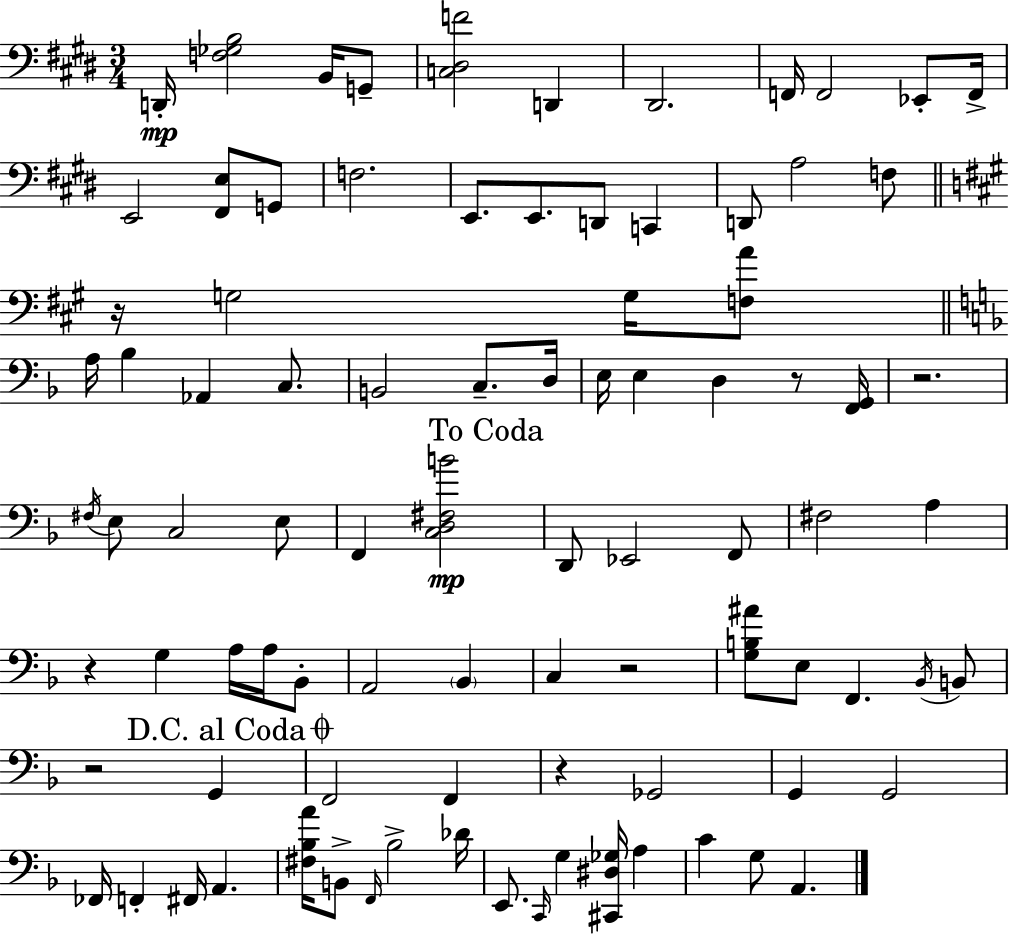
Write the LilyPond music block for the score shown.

{
  \clef bass
  \numericTimeSignature
  \time 3/4
  \key e \major
  d,16-.\mp <f ges b>2 b,16 g,8-- | <c dis f'>2 d,4 | dis,2. | f,16 f,2 ees,8-. f,16-> | \break e,2 <fis, e>8 g,8 | f2. | e,8. e,8. d,8 c,4 | d,8 a2 f8 | \break \bar "||" \break \key a \major r16 g2 g16 <f a'>8 | \bar "||" \break \key f \major a16 bes4 aes,4 c8. | b,2 c8.-- d16 | e16 e4 d4 r8 <f, g,>16 | r2. | \break \acciaccatura { fis16 } e8 c2 e8 | f,4 <c d fis b'>2\mp | \once \override Score.RehearsalMark.break-visibility = #begin-of-line-invisible \once \override Score.RehearsalMark.self-alignment-X = #RIGHT \mark "To Coda" d,8 ees,2 f,8 | fis2 a4 | \break r4 g4 a16 a16 bes,8-. | a,2 \parenthesize bes,4 | c4 r2 | <g b ais'>8 e8 f,4. \acciaccatura { bes,16 } b,8 | \break r2 g,4 | \once \override Score.RehearsalMark.break-visibility = #begin-of-line-invisible \once \override Score.RehearsalMark.self-alignment-X = #RIGHT \mark "D.C. al Coda" <>^\markup { \musicglyph "scripts.coda" } f,2 f,4 | r4 ges,2 | g,4 g,2 | \break fes,16 f,4-. fis,16 a,4. | <fis bes a'>16 b,8-> \grace { f,16 } bes2-> des'16 | e,8. \grace { c,16 } g4 <cis, dis ges>16 a4 | c'4 g8 a,4. | \break \bar "|."
}